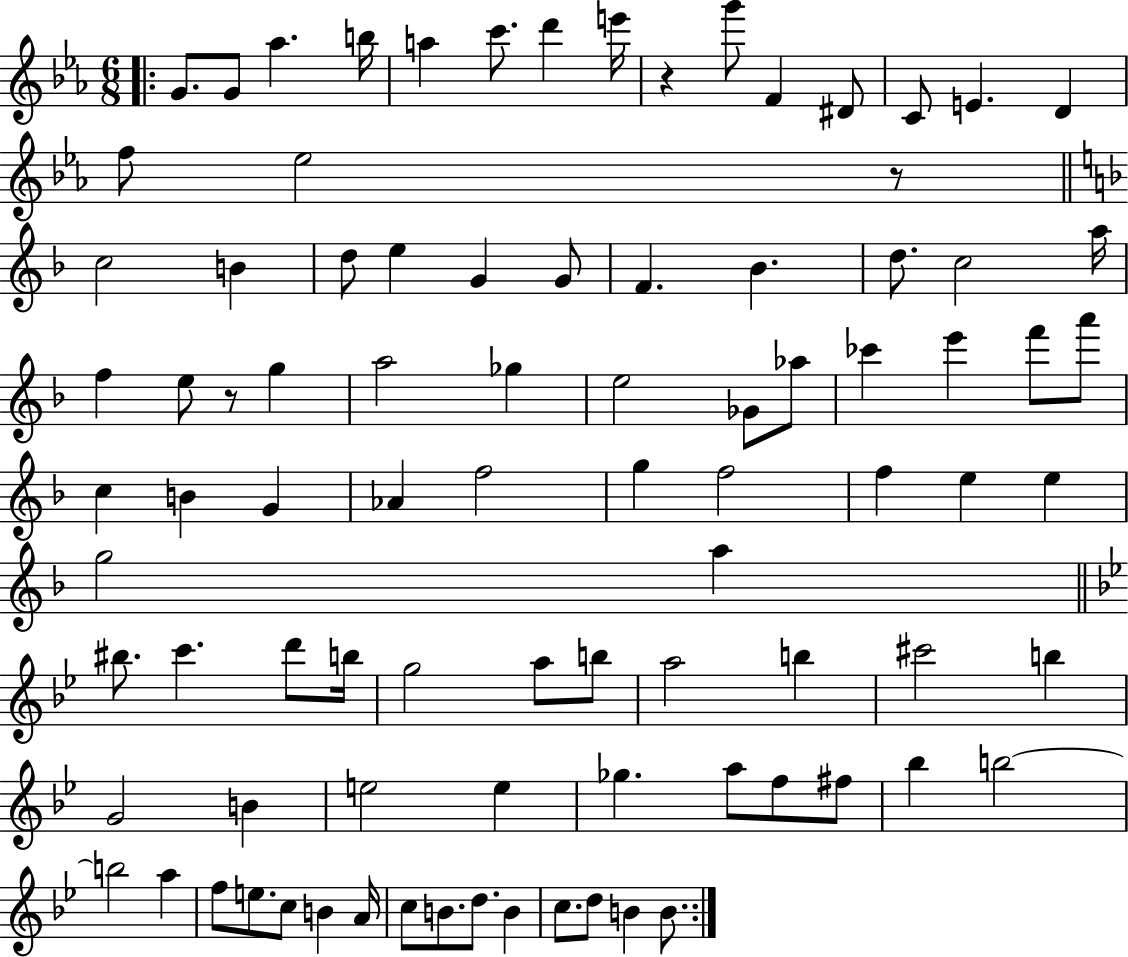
{
  \clef treble
  \numericTimeSignature
  \time 6/8
  \key ees \major
  \repeat volta 2 { \bar ".|:" g'8. g'8 aes''4. b''16 | a''4 c'''8. d'''4 e'''16 | r4 g'''8 f'4 dis'8 | c'8 e'4. d'4 | \break f''8 ees''2 r8 | \bar "||" \break \key d \minor c''2 b'4 | d''8 e''4 g'4 g'8 | f'4. bes'4. | d''8. c''2 a''16 | \break f''4 e''8 r8 g''4 | a''2 ges''4 | e''2 ges'8 aes''8 | ces'''4 e'''4 f'''8 a'''8 | \break c''4 b'4 g'4 | aes'4 f''2 | g''4 f''2 | f''4 e''4 e''4 | \break g''2 a''4 | \bar "||" \break \key bes \major bis''8. c'''4. d'''8 b''16 | g''2 a''8 b''8 | a''2 b''4 | cis'''2 b''4 | \break g'2 b'4 | e''2 e''4 | ges''4. a''8 f''8 fis''8 | bes''4 b''2~ | \break b''2 a''4 | f''8 e''8. c''8 b'4 a'16 | c''8 b'8. d''8. b'4 | c''8. d''8 b'4 b'8. | \break }
}